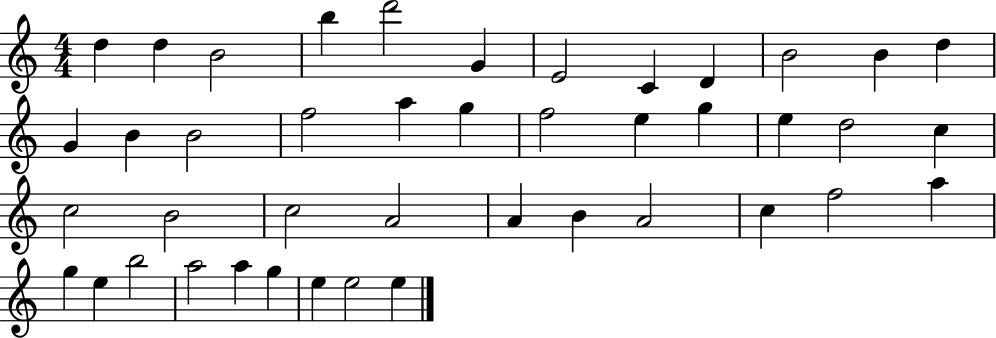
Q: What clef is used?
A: treble